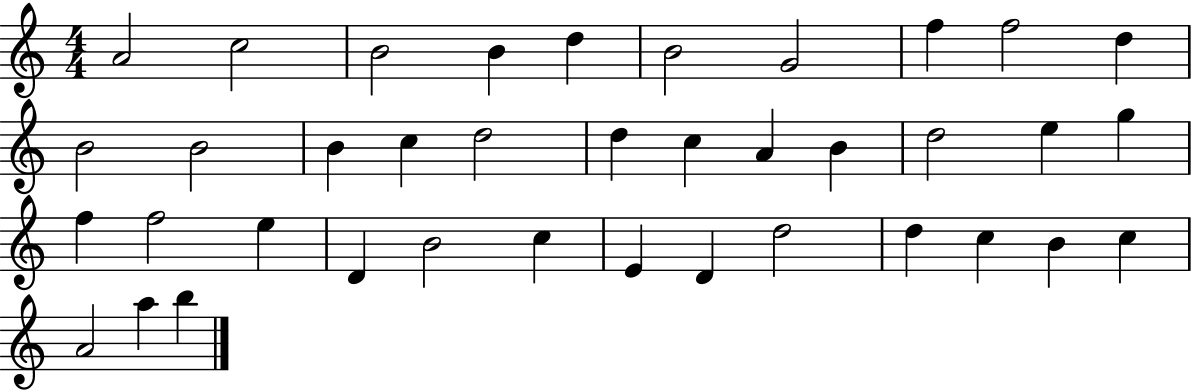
{
  \clef treble
  \numericTimeSignature
  \time 4/4
  \key c \major
  a'2 c''2 | b'2 b'4 d''4 | b'2 g'2 | f''4 f''2 d''4 | \break b'2 b'2 | b'4 c''4 d''2 | d''4 c''4 a'4 b'4 | d''2 e''4 g''4 | \break f''4 f''2 e''4 | d'4 b'2 c''4 | e'4 d'4 d''2 | d''4 c''4 b'4 c''4 | \break a'2 a''4 b''4 | \bar "|."
}